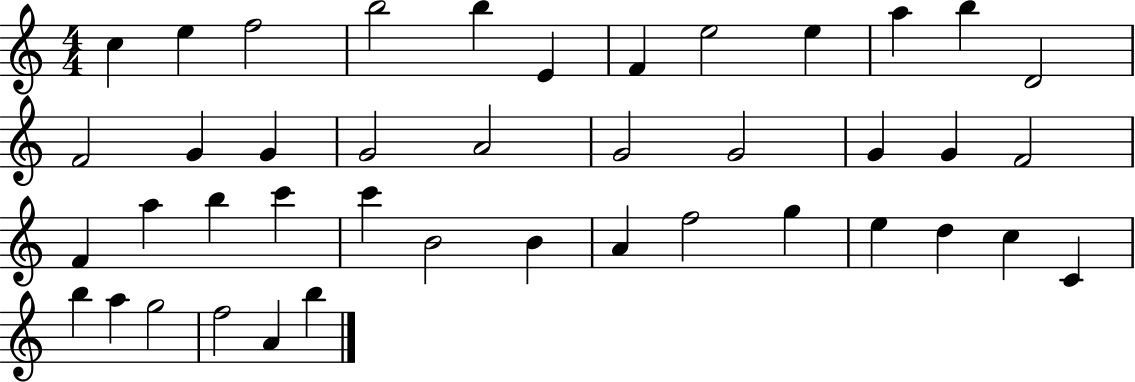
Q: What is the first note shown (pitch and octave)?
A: C5